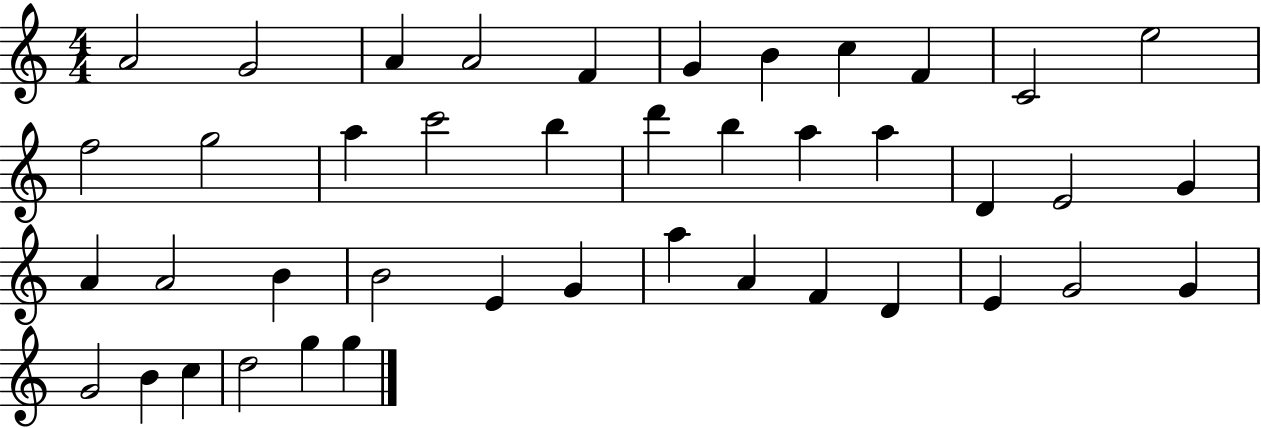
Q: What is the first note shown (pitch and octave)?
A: A4